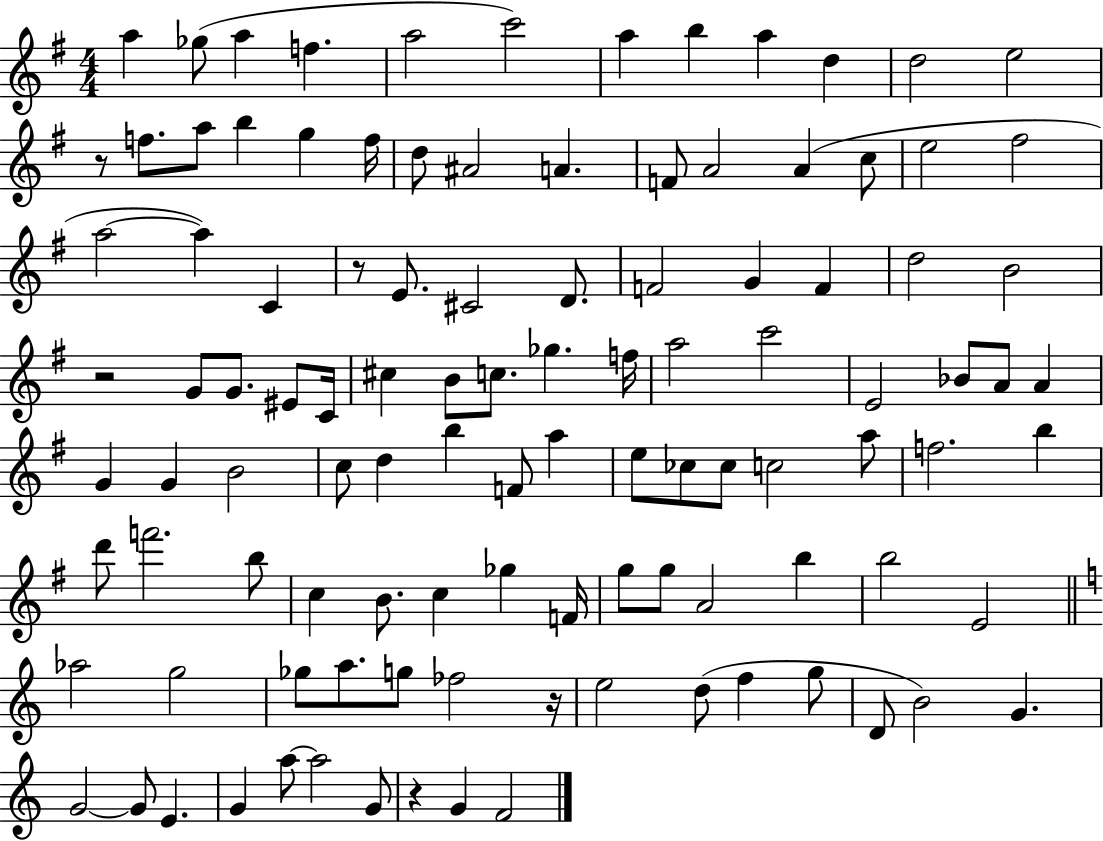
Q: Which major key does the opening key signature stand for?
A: G major